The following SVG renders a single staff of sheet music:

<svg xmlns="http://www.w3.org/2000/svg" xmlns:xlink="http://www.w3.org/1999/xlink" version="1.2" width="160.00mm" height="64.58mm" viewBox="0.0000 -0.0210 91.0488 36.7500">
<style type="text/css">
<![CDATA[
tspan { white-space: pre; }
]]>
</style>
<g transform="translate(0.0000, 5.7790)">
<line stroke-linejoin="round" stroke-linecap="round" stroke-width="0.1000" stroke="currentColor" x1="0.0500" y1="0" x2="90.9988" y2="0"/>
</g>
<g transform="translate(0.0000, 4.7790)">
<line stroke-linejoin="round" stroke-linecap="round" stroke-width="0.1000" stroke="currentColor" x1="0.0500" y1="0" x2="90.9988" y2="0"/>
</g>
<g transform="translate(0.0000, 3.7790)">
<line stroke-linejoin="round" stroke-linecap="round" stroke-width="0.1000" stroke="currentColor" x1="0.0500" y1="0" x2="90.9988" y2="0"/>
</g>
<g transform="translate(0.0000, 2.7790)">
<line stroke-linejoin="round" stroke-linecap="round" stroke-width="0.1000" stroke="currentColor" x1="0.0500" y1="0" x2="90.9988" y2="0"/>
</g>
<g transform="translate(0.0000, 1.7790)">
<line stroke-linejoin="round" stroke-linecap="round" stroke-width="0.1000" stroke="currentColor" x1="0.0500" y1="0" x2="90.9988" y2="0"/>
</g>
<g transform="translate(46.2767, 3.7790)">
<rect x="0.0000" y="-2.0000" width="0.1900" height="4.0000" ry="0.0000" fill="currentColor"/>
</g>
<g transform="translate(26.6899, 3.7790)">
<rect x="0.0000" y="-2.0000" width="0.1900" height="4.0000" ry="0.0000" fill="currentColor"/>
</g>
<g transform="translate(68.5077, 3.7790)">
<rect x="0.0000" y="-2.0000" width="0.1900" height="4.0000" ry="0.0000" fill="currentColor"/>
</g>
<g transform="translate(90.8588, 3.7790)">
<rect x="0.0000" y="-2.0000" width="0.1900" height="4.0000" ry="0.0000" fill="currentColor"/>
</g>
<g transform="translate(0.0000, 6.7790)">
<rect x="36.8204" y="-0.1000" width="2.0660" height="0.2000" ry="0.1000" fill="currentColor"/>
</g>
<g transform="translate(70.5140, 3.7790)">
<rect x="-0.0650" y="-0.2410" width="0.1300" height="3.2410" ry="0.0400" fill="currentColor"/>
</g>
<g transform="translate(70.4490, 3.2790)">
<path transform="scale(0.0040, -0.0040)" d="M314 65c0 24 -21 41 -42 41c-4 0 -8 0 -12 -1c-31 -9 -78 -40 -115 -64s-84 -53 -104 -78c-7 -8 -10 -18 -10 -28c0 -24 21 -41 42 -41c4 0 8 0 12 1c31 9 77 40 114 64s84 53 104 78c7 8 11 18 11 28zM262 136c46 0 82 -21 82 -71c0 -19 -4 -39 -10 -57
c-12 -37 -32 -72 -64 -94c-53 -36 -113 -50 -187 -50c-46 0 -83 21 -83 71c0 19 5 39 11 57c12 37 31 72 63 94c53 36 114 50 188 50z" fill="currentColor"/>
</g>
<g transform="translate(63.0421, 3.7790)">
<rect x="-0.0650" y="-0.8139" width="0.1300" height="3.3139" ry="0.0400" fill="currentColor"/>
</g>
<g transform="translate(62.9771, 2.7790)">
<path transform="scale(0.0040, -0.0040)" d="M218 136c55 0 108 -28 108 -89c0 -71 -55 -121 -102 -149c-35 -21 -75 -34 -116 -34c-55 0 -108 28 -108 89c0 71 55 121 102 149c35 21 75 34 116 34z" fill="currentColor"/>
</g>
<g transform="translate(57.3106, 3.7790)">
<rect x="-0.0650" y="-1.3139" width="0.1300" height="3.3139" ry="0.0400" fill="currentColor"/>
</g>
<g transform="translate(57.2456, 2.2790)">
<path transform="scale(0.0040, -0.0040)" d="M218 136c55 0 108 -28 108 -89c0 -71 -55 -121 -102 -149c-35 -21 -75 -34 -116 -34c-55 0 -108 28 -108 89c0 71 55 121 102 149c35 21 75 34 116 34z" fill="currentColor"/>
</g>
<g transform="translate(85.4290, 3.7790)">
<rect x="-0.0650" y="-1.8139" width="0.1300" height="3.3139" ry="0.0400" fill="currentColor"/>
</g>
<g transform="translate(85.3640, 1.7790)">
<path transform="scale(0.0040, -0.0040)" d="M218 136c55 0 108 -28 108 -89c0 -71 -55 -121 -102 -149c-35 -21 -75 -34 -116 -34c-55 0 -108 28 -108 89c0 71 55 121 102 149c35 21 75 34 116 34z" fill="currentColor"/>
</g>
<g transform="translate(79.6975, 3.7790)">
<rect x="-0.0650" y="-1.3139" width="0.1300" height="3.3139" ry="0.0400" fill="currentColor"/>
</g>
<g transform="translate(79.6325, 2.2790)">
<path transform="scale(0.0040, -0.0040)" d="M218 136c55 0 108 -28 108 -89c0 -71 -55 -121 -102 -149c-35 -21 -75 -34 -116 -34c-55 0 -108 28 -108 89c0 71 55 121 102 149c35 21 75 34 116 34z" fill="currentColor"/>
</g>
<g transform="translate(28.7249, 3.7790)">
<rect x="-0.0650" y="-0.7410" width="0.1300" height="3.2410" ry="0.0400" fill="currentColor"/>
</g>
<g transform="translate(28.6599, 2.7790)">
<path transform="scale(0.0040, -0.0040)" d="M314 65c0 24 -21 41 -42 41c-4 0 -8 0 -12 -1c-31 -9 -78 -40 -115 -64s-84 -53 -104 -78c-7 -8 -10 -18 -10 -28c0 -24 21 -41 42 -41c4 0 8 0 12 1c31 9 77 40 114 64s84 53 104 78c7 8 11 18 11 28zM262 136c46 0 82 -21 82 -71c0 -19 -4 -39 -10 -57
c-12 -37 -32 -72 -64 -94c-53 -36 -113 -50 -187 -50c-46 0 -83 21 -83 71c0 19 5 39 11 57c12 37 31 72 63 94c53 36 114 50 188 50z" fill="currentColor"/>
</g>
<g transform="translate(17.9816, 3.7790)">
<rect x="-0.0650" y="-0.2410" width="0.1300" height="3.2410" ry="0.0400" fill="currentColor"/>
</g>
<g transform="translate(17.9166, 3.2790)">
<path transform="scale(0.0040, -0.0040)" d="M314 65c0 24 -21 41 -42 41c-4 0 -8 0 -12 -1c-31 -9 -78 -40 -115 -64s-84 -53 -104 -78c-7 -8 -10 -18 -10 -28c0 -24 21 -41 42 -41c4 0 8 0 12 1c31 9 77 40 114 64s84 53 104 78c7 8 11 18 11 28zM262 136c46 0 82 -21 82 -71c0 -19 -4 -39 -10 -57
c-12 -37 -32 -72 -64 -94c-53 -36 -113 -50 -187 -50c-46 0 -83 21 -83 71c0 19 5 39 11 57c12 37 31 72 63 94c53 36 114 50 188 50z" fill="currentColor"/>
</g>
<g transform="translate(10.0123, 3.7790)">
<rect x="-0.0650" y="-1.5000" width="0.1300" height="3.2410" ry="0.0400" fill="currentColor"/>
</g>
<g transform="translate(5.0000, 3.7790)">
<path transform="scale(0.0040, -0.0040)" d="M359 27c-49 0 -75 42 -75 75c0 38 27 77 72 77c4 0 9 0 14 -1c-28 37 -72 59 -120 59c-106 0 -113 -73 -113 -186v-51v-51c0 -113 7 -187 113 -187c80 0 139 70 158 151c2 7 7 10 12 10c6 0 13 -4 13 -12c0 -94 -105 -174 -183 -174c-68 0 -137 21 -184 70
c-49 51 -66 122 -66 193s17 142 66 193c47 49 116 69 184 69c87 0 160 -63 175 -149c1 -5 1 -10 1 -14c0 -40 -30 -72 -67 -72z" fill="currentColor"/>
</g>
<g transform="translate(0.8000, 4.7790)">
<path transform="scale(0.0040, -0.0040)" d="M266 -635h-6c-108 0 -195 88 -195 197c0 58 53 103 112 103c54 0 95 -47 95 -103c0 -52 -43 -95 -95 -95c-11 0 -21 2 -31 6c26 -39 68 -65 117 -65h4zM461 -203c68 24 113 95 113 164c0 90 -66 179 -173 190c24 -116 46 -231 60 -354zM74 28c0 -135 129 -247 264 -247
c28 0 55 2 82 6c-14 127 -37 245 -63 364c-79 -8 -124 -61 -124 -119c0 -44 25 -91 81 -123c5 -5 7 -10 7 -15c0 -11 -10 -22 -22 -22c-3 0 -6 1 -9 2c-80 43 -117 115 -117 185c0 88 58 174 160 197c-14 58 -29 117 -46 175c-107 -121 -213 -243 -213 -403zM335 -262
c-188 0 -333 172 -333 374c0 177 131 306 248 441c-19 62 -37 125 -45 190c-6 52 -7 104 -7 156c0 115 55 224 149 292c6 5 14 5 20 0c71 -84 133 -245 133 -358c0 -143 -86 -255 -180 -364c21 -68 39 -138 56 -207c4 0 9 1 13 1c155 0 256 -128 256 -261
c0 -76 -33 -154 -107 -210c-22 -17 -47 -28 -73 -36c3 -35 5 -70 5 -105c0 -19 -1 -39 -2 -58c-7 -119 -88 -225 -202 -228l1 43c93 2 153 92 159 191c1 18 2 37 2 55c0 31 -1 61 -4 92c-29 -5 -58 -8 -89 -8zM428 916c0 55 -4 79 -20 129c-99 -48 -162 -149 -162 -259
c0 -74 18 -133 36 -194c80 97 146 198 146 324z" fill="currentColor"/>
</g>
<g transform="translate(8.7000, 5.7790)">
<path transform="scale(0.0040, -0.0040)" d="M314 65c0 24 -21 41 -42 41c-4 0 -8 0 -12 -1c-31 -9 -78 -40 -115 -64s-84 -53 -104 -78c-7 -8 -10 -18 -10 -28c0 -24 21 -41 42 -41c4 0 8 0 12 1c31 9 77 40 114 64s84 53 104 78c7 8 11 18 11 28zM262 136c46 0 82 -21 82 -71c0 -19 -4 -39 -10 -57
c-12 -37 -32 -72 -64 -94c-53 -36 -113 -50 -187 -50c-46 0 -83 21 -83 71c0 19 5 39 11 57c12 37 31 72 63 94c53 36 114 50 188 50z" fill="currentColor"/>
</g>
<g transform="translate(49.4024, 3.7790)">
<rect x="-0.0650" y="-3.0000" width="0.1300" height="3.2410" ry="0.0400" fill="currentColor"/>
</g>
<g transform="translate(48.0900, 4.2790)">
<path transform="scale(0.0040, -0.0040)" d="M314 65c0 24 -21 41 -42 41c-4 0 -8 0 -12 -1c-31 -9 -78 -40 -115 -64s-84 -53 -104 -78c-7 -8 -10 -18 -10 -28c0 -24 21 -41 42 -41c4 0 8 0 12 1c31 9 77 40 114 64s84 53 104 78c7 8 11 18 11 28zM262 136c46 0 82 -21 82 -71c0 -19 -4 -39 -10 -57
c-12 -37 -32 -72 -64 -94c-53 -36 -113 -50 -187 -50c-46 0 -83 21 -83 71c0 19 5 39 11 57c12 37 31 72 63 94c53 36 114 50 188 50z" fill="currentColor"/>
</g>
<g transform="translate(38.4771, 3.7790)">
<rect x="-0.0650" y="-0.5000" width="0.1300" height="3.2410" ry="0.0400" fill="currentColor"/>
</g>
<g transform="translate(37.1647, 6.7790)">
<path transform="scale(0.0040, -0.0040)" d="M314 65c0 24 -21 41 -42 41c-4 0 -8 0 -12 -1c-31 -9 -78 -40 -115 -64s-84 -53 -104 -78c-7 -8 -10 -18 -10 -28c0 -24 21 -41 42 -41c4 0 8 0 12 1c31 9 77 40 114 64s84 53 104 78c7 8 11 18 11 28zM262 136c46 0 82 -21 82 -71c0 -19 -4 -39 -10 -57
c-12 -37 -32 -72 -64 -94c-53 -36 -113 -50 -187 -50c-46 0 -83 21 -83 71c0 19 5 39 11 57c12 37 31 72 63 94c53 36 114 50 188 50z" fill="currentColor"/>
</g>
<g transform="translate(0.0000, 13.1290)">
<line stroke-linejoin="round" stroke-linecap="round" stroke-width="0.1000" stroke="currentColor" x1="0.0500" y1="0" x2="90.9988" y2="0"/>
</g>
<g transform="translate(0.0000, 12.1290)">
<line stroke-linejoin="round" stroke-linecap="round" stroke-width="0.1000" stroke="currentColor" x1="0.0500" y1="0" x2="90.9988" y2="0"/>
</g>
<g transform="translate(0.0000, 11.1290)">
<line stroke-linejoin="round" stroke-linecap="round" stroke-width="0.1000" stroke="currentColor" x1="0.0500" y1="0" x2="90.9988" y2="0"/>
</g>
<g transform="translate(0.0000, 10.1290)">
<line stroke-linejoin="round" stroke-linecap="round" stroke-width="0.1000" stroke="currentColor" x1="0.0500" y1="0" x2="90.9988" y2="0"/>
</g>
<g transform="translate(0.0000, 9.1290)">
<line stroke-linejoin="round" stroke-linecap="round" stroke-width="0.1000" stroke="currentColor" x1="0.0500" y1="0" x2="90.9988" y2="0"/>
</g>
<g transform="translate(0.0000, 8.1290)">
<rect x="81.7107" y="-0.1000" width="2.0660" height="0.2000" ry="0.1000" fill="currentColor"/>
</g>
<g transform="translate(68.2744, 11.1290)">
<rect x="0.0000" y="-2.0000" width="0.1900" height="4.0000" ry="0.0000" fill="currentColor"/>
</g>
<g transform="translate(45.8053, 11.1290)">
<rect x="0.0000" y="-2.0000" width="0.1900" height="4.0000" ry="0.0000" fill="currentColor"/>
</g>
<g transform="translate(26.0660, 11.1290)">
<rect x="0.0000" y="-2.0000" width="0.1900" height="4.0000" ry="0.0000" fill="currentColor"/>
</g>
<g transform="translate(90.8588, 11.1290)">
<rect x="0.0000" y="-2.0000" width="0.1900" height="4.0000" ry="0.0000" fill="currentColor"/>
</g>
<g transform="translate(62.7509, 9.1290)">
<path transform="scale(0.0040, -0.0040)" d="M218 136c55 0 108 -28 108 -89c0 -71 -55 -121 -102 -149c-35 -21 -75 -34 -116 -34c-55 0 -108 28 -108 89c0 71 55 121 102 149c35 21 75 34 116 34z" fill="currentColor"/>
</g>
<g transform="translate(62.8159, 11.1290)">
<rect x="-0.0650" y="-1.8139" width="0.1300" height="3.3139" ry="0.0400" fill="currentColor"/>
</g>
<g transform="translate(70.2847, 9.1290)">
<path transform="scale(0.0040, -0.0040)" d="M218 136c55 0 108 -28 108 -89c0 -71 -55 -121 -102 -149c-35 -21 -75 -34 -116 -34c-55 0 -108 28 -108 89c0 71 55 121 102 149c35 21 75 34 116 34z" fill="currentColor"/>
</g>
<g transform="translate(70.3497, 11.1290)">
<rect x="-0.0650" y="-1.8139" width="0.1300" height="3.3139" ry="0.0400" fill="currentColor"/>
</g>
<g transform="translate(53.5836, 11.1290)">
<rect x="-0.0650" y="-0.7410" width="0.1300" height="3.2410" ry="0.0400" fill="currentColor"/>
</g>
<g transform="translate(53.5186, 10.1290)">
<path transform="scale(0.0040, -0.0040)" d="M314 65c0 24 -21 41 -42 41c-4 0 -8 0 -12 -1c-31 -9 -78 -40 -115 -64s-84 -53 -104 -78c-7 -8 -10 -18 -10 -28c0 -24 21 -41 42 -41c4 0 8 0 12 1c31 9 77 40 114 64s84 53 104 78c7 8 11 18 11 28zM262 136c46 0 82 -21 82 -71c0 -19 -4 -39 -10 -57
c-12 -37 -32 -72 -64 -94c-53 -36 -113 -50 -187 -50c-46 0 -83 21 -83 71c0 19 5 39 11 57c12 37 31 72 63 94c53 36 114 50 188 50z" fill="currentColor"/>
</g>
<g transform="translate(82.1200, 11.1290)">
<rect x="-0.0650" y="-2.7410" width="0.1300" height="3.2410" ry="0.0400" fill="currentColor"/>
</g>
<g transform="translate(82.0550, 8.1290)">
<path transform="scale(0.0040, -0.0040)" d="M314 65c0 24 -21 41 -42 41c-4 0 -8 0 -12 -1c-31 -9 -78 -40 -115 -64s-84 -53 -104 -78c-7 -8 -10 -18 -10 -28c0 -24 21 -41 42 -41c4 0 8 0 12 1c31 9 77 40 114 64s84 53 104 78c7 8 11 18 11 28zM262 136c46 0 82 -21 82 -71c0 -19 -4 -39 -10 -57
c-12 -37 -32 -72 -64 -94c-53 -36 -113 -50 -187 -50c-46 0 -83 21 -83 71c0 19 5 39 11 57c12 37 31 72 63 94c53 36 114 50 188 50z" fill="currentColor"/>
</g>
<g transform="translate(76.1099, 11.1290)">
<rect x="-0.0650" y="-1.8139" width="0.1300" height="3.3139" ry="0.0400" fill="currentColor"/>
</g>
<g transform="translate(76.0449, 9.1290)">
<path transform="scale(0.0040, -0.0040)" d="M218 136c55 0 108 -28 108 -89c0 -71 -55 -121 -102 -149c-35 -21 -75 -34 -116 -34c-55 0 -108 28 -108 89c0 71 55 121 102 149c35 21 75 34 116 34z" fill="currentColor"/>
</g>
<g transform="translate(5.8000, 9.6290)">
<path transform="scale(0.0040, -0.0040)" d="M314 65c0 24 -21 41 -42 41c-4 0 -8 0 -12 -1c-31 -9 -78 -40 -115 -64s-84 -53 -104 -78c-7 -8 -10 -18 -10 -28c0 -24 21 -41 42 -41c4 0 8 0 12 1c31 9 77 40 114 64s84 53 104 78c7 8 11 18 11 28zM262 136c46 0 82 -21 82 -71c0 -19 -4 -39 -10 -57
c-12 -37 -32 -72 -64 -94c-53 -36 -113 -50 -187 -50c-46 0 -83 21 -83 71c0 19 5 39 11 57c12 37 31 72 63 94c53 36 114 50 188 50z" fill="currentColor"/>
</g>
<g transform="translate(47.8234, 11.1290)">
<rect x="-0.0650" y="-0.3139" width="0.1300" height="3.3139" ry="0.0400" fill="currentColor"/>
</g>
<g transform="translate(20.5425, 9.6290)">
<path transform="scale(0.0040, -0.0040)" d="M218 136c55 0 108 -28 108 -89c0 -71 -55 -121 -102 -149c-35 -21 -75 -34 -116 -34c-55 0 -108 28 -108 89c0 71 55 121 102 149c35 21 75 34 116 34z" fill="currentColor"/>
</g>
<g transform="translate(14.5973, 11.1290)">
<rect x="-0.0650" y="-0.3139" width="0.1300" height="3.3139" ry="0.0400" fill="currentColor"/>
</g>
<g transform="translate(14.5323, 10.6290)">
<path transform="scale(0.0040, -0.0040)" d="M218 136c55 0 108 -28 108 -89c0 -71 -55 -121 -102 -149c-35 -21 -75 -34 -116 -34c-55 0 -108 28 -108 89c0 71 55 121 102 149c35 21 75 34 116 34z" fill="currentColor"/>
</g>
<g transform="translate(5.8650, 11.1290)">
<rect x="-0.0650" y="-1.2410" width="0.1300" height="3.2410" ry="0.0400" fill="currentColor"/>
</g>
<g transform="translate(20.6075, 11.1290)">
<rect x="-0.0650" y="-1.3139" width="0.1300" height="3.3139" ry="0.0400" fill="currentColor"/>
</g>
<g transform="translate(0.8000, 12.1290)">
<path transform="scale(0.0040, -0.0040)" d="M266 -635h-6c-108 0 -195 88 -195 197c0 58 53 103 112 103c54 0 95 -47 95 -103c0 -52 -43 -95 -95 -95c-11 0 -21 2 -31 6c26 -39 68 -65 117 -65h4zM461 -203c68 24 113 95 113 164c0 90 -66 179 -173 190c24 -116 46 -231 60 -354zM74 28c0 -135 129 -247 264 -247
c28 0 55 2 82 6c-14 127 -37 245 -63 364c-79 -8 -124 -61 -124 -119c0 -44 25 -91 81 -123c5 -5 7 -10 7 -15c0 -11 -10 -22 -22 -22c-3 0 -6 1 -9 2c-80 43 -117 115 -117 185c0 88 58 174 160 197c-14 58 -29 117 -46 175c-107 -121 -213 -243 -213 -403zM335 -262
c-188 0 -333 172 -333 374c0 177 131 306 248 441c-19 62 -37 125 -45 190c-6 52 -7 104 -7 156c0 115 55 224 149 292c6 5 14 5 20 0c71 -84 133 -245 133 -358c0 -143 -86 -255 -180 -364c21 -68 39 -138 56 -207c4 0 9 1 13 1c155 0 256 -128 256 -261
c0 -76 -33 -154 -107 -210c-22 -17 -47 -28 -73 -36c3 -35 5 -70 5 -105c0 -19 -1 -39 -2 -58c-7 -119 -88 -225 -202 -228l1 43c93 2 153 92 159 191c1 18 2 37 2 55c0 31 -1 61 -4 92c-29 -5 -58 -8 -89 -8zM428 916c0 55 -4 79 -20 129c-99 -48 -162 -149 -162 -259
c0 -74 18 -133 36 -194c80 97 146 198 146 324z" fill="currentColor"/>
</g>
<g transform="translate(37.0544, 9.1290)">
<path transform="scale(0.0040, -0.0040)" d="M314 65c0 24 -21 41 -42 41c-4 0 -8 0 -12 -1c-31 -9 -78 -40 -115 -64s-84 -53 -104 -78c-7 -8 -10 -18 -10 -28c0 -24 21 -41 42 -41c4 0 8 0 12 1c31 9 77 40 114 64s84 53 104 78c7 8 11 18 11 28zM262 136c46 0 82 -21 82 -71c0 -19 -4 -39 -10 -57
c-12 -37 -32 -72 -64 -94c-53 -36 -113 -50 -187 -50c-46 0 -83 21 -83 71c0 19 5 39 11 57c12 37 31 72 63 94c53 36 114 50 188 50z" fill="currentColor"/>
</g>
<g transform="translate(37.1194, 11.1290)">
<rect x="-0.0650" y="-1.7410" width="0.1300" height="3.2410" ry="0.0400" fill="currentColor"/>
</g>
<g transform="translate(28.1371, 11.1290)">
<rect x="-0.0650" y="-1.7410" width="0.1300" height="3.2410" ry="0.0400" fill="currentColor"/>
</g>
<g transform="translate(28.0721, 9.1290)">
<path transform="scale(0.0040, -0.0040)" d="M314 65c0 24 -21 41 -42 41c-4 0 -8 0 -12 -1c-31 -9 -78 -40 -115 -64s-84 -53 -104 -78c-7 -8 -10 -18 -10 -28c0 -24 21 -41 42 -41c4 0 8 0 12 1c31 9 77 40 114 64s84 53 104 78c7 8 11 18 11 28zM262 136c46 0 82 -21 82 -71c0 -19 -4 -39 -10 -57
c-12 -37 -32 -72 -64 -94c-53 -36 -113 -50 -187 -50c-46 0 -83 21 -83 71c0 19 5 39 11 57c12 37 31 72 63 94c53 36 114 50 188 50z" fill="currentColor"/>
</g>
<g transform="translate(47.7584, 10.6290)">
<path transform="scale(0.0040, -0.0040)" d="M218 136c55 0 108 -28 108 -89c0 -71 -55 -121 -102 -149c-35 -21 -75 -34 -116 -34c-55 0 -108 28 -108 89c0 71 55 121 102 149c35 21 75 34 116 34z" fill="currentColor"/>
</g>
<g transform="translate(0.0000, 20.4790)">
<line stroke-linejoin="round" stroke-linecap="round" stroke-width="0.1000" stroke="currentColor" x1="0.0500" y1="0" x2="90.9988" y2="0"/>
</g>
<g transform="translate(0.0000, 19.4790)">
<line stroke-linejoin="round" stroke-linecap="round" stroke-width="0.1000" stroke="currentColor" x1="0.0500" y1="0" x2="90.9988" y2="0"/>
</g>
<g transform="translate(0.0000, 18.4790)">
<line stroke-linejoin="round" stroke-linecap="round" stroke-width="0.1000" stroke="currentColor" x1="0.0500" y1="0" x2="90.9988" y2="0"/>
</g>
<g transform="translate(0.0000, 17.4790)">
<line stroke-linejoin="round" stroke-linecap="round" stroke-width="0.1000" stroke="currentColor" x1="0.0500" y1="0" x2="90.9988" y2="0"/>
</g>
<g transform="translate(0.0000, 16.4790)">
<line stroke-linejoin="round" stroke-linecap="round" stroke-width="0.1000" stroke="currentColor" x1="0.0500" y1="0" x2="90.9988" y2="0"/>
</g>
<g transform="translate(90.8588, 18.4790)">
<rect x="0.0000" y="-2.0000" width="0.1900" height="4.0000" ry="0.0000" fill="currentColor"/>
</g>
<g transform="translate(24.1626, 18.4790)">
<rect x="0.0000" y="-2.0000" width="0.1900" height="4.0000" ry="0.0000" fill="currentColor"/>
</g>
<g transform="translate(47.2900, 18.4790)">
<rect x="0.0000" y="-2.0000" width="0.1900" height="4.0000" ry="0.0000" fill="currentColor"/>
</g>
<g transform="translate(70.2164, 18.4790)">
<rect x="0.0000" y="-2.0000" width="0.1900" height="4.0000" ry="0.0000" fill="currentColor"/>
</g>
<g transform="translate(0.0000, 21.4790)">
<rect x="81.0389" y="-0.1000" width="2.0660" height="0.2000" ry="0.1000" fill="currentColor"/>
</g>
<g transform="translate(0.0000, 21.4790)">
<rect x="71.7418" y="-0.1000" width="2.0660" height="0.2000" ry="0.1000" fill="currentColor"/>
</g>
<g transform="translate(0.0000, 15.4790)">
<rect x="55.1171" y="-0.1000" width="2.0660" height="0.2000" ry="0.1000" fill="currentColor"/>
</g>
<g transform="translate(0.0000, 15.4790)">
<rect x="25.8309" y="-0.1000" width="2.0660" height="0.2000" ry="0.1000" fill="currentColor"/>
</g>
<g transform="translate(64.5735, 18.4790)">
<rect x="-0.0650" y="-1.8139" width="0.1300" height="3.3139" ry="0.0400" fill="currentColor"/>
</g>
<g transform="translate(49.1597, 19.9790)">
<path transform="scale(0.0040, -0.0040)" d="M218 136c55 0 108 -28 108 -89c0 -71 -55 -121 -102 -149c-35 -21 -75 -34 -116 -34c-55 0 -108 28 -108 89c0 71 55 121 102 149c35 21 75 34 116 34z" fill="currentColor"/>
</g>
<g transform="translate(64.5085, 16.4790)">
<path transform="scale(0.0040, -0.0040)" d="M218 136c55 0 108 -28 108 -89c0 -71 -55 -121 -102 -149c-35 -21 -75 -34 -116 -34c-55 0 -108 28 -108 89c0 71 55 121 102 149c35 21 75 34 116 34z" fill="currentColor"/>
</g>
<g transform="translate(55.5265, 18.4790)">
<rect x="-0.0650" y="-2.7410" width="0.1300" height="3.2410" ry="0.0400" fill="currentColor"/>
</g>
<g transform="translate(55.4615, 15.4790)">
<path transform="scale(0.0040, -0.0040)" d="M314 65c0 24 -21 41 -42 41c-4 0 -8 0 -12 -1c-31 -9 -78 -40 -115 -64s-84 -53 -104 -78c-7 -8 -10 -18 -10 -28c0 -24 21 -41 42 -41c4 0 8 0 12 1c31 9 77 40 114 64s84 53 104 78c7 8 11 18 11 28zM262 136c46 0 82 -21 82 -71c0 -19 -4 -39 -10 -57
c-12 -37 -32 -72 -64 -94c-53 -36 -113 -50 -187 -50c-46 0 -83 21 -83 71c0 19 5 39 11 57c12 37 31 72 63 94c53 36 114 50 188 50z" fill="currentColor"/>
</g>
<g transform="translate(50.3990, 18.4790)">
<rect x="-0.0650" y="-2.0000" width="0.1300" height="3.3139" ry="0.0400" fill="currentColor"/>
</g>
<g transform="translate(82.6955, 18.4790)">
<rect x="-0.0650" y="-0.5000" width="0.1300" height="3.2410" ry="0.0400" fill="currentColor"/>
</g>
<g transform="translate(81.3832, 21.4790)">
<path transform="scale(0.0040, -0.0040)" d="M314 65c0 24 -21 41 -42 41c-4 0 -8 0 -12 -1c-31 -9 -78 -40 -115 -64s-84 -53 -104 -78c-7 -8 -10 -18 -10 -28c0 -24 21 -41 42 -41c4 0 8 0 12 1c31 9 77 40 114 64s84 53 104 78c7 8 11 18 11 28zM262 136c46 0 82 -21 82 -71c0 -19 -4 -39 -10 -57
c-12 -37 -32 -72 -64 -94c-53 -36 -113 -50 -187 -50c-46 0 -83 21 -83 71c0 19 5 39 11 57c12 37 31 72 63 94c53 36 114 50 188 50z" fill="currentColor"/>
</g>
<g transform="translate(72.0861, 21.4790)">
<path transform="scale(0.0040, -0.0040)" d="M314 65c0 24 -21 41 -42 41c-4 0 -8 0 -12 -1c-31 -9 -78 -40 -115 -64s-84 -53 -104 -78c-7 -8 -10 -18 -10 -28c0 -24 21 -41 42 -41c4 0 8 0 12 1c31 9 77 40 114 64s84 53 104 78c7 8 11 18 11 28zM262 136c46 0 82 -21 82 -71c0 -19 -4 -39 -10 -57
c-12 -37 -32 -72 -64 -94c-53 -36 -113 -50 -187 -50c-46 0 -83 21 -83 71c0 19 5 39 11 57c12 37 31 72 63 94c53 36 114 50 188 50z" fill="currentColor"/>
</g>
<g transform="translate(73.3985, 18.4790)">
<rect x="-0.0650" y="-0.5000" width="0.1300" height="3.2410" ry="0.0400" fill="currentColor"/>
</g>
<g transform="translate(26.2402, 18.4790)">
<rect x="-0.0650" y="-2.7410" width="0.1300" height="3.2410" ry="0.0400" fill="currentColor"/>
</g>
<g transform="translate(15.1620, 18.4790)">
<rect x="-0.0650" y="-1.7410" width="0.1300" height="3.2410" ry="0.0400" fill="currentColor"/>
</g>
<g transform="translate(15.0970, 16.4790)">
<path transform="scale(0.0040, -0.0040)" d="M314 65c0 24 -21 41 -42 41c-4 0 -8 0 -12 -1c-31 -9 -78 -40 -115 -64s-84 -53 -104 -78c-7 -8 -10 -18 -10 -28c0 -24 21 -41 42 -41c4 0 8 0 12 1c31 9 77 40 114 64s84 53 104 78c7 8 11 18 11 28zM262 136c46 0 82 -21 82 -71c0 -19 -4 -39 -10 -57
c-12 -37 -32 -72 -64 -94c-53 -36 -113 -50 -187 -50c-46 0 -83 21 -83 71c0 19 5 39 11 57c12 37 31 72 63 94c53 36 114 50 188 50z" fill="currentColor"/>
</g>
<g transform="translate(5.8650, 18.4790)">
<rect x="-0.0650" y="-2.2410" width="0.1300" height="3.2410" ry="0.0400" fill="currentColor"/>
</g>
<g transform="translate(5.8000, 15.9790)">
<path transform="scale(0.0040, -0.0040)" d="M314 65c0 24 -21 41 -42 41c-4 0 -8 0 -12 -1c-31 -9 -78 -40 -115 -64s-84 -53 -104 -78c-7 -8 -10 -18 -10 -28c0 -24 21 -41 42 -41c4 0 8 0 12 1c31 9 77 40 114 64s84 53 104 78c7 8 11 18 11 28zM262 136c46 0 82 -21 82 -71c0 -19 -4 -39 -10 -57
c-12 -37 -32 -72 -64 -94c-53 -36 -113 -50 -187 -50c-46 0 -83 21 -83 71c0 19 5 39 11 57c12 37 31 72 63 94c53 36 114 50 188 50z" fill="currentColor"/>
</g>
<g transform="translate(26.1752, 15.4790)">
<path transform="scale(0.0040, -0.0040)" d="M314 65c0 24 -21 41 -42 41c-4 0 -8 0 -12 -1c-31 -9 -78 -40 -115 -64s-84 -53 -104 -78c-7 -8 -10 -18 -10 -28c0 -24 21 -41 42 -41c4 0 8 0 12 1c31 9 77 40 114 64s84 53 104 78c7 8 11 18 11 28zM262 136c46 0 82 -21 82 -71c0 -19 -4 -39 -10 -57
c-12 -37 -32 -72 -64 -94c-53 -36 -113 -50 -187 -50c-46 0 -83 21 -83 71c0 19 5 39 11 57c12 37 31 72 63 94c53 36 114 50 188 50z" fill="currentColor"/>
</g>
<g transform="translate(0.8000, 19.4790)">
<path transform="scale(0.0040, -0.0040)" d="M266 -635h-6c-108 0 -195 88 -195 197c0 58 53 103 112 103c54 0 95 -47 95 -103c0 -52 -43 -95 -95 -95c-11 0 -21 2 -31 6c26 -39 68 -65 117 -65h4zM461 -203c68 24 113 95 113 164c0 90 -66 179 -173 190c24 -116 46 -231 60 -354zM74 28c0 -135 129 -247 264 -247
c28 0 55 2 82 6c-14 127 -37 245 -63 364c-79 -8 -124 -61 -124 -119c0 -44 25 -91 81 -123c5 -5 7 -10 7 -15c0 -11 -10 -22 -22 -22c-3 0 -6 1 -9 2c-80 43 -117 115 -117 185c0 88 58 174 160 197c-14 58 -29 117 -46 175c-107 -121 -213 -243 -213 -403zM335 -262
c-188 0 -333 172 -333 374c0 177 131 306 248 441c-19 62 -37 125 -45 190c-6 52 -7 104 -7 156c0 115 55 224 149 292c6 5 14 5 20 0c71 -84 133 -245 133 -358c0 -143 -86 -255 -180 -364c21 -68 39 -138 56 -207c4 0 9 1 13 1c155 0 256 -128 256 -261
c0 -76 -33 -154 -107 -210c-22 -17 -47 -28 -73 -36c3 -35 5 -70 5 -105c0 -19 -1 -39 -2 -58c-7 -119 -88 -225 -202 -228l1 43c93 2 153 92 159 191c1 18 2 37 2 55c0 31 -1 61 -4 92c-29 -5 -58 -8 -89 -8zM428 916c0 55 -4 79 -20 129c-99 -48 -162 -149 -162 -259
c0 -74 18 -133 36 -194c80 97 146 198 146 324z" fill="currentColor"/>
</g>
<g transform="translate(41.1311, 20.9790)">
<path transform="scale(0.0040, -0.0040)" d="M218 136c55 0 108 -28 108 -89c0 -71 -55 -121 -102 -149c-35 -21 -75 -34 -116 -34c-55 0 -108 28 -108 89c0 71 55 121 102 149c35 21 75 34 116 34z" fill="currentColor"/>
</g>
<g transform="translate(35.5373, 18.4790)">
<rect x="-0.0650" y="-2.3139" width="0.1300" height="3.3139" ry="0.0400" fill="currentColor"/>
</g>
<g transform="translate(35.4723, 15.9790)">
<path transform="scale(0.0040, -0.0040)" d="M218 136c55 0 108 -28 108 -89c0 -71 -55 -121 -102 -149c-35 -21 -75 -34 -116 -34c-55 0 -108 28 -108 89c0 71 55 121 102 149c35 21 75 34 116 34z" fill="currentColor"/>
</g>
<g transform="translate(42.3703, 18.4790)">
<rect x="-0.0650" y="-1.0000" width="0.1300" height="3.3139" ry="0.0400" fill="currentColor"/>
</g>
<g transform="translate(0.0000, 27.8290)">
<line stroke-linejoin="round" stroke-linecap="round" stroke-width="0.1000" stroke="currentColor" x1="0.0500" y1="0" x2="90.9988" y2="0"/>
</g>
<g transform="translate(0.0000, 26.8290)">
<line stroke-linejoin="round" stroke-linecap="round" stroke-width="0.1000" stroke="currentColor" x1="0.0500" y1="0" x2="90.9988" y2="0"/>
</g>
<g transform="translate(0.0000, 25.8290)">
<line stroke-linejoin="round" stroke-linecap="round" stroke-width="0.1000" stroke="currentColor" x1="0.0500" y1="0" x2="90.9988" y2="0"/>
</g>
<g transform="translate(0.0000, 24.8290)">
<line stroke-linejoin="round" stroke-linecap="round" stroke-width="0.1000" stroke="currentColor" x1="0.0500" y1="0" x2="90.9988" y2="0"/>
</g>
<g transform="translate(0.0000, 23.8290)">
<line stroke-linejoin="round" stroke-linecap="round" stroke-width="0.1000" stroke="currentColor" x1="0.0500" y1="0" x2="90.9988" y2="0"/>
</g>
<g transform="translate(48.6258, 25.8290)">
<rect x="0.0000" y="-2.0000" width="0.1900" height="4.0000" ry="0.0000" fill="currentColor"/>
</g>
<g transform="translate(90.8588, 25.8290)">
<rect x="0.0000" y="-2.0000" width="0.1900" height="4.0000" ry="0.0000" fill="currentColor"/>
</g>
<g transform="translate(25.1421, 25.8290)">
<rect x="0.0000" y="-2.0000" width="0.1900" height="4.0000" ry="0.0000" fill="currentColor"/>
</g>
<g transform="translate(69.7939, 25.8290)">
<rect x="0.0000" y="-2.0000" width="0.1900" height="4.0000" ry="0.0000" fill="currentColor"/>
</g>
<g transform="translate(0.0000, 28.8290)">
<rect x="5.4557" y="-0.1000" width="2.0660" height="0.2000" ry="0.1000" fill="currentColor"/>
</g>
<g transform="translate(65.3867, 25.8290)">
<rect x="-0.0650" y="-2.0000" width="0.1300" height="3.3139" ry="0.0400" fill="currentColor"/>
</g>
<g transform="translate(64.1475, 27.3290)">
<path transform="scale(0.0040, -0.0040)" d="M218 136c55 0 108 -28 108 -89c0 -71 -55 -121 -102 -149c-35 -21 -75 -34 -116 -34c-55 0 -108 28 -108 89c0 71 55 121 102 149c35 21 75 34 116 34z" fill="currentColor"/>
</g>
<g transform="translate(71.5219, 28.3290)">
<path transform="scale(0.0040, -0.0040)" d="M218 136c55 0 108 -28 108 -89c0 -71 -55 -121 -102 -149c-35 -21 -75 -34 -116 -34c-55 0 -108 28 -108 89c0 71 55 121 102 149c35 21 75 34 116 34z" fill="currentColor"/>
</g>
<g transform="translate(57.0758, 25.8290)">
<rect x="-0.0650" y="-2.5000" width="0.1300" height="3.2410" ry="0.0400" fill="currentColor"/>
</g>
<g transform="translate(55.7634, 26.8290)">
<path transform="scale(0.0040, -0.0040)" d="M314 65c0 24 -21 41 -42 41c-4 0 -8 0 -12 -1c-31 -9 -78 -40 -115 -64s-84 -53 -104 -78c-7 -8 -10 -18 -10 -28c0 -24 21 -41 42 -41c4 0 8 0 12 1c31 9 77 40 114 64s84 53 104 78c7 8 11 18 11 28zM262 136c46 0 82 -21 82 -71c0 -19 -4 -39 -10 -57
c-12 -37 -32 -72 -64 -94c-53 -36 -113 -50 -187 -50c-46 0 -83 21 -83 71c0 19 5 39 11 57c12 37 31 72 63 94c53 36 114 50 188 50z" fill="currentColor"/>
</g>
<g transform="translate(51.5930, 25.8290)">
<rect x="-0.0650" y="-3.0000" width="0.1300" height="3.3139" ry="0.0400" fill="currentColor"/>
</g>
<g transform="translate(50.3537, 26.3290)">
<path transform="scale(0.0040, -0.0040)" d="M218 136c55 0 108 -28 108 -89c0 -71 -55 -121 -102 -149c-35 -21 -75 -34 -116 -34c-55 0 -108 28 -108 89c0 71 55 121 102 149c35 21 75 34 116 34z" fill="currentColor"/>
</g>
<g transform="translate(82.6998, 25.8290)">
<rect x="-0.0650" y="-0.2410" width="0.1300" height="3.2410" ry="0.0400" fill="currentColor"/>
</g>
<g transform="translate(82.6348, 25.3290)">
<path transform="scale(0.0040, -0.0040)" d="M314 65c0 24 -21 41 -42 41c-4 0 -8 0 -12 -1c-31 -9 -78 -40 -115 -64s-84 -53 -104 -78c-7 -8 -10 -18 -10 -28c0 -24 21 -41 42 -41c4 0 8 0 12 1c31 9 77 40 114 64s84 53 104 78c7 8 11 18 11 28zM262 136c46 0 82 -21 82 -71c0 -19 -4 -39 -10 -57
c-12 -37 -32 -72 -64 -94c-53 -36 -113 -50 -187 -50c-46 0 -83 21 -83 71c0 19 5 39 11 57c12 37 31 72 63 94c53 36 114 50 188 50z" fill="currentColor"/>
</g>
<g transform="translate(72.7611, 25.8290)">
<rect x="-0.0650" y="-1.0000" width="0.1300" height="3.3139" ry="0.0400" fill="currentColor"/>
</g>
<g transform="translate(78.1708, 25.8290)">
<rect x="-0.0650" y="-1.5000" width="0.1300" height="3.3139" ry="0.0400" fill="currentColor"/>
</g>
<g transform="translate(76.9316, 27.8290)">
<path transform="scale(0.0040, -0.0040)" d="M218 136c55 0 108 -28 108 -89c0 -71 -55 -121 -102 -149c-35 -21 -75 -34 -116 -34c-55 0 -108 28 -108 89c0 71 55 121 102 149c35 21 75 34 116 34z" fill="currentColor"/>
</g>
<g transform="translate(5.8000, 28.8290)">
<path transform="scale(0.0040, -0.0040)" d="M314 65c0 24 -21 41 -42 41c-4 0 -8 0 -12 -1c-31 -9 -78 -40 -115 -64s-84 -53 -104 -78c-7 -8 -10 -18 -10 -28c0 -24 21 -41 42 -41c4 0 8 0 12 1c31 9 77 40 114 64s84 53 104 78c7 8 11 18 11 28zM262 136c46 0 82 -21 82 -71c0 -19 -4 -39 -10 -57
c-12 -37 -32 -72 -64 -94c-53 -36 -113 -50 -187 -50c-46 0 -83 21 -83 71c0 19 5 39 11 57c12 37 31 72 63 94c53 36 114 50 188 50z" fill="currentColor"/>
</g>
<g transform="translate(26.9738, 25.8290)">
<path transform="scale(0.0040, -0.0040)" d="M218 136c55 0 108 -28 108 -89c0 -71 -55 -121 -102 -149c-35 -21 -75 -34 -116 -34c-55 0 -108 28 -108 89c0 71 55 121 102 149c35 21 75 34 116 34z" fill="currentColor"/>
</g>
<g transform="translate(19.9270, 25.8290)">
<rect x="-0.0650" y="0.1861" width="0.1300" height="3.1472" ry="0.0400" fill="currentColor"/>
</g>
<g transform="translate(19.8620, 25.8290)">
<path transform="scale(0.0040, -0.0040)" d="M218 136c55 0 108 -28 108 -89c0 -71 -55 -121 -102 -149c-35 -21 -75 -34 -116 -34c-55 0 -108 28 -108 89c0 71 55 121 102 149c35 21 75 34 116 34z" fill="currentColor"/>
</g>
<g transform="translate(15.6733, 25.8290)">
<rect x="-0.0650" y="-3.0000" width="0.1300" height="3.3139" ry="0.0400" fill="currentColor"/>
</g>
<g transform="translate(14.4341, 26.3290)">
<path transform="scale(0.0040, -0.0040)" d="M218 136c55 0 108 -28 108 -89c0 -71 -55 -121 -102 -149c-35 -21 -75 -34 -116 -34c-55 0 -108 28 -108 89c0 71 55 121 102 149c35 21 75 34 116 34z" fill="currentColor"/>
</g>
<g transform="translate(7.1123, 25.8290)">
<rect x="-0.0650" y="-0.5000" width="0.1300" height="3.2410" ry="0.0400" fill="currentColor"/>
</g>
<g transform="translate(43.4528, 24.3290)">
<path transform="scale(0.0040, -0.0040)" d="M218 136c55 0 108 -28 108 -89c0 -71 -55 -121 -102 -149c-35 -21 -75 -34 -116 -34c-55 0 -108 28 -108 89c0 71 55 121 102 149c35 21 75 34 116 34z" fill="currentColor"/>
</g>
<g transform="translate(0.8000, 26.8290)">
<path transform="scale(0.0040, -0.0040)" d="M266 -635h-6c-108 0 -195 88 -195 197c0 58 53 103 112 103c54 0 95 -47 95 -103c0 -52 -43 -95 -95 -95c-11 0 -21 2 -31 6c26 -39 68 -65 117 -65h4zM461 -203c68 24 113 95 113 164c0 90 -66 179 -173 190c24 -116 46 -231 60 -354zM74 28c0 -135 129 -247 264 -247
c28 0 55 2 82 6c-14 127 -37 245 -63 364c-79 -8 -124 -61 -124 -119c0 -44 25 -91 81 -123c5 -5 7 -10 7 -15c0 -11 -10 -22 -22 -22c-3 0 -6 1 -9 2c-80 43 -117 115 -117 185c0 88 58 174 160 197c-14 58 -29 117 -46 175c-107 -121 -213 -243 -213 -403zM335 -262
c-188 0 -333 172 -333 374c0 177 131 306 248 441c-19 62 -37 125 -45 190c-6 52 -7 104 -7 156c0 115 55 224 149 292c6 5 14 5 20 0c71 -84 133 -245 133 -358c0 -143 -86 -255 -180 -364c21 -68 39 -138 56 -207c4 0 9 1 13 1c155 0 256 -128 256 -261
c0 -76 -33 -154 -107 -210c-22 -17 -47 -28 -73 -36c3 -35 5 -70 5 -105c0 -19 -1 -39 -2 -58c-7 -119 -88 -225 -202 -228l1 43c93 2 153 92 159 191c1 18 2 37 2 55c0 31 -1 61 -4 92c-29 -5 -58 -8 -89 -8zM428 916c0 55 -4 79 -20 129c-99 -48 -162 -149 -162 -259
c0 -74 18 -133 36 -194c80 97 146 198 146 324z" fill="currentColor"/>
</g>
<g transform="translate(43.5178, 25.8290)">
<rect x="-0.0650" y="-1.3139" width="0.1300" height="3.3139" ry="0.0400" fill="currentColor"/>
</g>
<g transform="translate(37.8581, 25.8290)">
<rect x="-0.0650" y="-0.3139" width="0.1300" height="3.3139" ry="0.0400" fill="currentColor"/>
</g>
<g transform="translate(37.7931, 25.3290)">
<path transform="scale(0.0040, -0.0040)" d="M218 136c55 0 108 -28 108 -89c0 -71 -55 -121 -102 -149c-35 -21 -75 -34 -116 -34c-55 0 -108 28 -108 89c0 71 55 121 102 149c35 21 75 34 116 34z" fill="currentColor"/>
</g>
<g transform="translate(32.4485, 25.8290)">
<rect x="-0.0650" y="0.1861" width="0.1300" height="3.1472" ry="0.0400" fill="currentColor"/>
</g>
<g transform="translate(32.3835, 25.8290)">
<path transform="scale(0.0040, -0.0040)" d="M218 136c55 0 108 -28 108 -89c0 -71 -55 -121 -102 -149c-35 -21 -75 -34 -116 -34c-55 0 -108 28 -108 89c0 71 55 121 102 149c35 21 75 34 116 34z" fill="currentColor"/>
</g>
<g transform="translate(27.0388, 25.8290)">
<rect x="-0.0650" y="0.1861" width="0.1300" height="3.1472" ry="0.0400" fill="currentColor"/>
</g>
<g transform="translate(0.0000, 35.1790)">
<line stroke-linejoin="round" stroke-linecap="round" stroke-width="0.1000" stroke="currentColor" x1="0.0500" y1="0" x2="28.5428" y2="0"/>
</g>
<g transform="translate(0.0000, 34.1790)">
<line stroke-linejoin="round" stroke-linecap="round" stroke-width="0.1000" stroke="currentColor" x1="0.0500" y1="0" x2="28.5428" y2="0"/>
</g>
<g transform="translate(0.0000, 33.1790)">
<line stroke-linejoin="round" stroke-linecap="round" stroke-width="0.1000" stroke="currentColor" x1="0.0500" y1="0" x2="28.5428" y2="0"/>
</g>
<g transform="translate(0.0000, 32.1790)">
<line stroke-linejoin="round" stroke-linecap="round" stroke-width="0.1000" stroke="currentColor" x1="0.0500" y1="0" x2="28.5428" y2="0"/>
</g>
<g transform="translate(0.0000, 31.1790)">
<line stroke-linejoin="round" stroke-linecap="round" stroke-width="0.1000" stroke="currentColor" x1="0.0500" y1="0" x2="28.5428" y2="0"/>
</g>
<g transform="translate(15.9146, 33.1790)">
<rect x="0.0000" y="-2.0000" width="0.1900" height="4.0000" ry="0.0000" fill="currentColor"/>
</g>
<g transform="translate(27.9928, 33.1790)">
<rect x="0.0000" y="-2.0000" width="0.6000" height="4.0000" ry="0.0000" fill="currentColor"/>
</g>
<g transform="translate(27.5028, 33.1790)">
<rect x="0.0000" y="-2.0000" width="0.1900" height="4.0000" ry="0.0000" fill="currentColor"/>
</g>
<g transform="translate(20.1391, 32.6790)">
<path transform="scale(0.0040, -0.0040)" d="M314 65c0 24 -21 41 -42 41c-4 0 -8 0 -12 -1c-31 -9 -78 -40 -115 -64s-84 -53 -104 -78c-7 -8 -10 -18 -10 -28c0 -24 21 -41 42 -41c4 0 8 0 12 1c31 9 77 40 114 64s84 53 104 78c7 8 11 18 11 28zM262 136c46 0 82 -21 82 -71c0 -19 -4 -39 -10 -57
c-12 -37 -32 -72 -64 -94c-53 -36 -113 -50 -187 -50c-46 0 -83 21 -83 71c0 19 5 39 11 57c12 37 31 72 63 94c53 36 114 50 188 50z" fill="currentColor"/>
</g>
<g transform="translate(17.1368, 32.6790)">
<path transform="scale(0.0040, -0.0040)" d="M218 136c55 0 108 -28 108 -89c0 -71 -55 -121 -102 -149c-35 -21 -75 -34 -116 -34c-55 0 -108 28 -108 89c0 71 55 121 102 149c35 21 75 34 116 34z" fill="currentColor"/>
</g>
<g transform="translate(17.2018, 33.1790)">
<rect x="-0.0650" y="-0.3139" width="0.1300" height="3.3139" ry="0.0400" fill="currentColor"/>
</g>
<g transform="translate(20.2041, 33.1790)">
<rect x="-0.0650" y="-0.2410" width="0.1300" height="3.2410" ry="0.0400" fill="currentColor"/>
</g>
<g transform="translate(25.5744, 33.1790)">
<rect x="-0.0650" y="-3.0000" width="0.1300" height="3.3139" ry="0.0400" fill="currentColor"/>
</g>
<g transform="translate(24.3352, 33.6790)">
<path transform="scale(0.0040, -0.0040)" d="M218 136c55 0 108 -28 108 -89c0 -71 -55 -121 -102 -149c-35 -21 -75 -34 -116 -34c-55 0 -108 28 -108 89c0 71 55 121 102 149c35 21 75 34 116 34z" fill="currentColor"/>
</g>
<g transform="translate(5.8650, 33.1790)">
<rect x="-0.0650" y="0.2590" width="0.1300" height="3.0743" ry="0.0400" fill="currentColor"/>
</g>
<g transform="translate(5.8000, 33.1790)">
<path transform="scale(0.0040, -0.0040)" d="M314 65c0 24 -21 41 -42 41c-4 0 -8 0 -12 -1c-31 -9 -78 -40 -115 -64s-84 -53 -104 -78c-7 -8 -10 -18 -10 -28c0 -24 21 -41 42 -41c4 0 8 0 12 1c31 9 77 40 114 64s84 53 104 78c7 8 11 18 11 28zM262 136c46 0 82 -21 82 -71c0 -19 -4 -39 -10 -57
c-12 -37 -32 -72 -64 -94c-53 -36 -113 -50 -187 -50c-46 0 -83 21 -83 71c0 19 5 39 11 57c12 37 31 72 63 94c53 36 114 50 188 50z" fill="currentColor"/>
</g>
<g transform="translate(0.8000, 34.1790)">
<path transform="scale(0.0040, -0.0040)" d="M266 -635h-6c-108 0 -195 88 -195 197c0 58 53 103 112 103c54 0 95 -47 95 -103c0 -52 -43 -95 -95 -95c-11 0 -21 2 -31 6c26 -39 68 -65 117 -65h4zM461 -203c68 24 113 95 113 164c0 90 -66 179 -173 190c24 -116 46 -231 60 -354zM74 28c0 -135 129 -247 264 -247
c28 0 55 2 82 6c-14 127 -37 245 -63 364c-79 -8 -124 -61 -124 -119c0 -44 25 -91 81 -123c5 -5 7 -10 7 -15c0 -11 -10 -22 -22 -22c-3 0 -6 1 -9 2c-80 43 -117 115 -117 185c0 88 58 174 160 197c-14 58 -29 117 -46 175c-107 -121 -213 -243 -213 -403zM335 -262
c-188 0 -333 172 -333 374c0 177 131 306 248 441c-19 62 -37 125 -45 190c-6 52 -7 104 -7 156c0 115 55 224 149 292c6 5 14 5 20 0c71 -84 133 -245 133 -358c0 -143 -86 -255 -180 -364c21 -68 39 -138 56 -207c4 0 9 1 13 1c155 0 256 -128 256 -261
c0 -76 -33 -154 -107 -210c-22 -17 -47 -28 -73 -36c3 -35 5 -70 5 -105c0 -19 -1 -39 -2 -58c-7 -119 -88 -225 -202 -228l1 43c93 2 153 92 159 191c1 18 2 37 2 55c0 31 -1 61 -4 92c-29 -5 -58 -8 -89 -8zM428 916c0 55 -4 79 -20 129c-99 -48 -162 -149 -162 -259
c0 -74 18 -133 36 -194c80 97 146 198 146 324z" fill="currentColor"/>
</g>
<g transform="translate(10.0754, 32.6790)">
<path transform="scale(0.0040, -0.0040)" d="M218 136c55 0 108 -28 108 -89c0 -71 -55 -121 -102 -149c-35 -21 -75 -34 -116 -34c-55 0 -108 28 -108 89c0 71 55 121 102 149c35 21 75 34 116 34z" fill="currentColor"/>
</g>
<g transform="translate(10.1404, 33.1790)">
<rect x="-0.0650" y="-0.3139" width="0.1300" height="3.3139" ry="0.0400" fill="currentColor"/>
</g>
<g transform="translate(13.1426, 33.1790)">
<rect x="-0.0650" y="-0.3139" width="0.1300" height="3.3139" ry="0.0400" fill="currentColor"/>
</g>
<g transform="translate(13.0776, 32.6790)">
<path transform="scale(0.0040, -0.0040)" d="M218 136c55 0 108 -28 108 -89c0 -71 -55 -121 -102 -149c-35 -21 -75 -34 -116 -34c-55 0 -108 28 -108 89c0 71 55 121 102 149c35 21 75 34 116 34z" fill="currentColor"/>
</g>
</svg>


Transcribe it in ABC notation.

X:1
T:
M:C
L:1/8
K:C
E4 c4 | d4 C4 | A4 e2 d2 | c4 e2 f2 |
e4 c2 e2 | f4 f4 | c2 d4 f2 | f2 f2 a4 |
g4 f4 | a4 g2 D2 | F2 a4 f2 | C4 C4 |
C4 A2 B2 | B2 B2 c2 e2 | A2 G4 F2 | D2 E2 c4 |
B4 c2 c2 | c2 c4 A2 |]